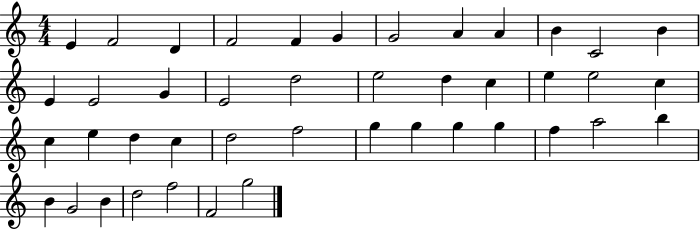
{
  \clef treble
  \numericTimeSignature
  \time 4/4
  \key c \major
  e'4 f'2 d'4 | f'2 f'4 g'4 | g'2 a'4 a'4 | b'4 c'2 b'4 | \break e'4 e'2 g'4 | e'2 d''2 | e''2 d''4 c''4 | e''4 e''2 c''4 | \break c''4 e''4 d''4 c''4 | d''2 f''2 | g''4 g''4 g''4 g''4 | f''4 a''2 b''4 | \break b'4 g'2 b'4 | d''2 f''2 | f'2 g''2 | \bar "|."
}